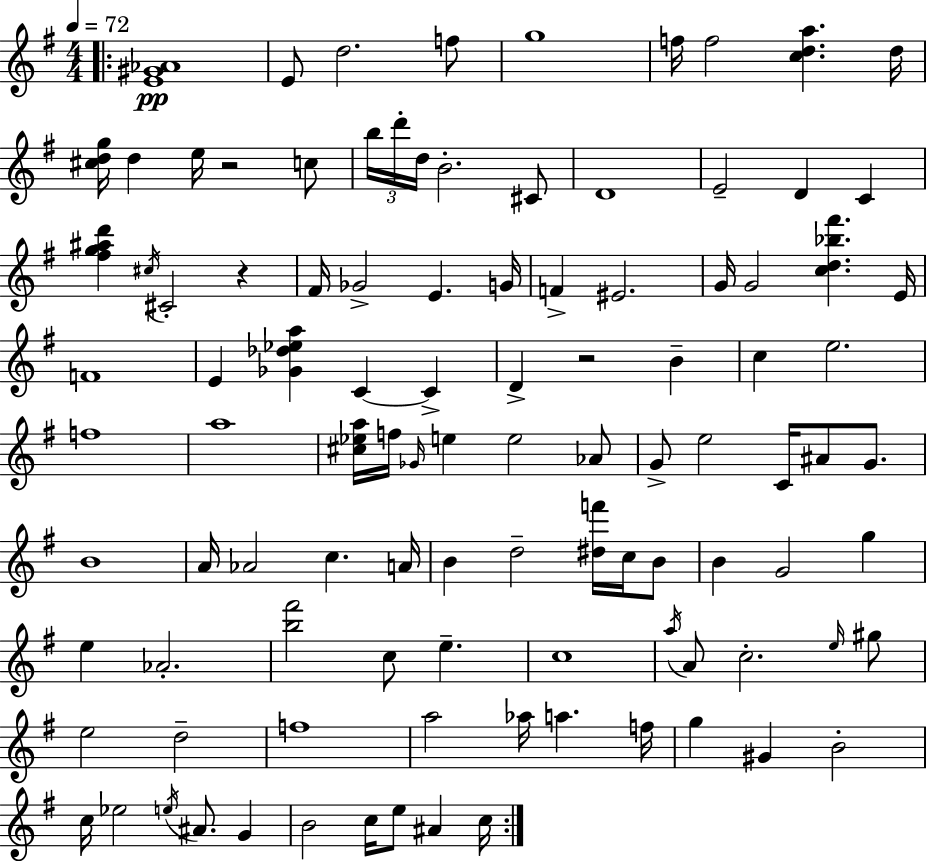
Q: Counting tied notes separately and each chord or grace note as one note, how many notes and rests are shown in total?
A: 104